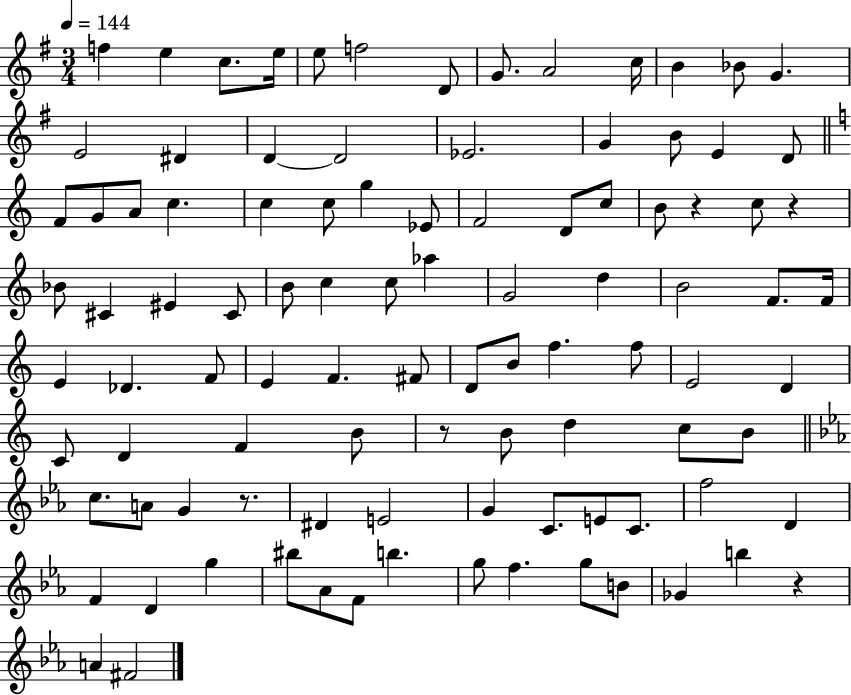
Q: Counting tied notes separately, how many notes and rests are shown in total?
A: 99